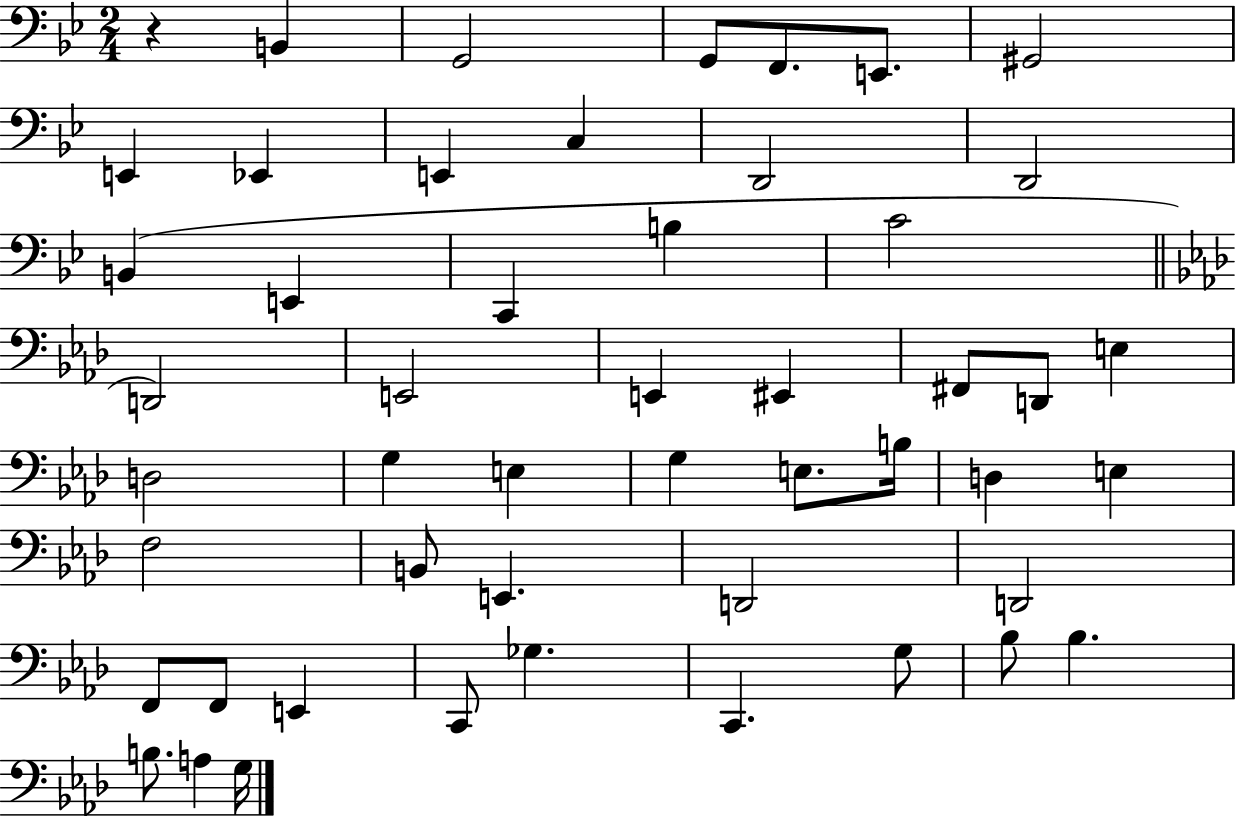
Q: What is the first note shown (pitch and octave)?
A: B2